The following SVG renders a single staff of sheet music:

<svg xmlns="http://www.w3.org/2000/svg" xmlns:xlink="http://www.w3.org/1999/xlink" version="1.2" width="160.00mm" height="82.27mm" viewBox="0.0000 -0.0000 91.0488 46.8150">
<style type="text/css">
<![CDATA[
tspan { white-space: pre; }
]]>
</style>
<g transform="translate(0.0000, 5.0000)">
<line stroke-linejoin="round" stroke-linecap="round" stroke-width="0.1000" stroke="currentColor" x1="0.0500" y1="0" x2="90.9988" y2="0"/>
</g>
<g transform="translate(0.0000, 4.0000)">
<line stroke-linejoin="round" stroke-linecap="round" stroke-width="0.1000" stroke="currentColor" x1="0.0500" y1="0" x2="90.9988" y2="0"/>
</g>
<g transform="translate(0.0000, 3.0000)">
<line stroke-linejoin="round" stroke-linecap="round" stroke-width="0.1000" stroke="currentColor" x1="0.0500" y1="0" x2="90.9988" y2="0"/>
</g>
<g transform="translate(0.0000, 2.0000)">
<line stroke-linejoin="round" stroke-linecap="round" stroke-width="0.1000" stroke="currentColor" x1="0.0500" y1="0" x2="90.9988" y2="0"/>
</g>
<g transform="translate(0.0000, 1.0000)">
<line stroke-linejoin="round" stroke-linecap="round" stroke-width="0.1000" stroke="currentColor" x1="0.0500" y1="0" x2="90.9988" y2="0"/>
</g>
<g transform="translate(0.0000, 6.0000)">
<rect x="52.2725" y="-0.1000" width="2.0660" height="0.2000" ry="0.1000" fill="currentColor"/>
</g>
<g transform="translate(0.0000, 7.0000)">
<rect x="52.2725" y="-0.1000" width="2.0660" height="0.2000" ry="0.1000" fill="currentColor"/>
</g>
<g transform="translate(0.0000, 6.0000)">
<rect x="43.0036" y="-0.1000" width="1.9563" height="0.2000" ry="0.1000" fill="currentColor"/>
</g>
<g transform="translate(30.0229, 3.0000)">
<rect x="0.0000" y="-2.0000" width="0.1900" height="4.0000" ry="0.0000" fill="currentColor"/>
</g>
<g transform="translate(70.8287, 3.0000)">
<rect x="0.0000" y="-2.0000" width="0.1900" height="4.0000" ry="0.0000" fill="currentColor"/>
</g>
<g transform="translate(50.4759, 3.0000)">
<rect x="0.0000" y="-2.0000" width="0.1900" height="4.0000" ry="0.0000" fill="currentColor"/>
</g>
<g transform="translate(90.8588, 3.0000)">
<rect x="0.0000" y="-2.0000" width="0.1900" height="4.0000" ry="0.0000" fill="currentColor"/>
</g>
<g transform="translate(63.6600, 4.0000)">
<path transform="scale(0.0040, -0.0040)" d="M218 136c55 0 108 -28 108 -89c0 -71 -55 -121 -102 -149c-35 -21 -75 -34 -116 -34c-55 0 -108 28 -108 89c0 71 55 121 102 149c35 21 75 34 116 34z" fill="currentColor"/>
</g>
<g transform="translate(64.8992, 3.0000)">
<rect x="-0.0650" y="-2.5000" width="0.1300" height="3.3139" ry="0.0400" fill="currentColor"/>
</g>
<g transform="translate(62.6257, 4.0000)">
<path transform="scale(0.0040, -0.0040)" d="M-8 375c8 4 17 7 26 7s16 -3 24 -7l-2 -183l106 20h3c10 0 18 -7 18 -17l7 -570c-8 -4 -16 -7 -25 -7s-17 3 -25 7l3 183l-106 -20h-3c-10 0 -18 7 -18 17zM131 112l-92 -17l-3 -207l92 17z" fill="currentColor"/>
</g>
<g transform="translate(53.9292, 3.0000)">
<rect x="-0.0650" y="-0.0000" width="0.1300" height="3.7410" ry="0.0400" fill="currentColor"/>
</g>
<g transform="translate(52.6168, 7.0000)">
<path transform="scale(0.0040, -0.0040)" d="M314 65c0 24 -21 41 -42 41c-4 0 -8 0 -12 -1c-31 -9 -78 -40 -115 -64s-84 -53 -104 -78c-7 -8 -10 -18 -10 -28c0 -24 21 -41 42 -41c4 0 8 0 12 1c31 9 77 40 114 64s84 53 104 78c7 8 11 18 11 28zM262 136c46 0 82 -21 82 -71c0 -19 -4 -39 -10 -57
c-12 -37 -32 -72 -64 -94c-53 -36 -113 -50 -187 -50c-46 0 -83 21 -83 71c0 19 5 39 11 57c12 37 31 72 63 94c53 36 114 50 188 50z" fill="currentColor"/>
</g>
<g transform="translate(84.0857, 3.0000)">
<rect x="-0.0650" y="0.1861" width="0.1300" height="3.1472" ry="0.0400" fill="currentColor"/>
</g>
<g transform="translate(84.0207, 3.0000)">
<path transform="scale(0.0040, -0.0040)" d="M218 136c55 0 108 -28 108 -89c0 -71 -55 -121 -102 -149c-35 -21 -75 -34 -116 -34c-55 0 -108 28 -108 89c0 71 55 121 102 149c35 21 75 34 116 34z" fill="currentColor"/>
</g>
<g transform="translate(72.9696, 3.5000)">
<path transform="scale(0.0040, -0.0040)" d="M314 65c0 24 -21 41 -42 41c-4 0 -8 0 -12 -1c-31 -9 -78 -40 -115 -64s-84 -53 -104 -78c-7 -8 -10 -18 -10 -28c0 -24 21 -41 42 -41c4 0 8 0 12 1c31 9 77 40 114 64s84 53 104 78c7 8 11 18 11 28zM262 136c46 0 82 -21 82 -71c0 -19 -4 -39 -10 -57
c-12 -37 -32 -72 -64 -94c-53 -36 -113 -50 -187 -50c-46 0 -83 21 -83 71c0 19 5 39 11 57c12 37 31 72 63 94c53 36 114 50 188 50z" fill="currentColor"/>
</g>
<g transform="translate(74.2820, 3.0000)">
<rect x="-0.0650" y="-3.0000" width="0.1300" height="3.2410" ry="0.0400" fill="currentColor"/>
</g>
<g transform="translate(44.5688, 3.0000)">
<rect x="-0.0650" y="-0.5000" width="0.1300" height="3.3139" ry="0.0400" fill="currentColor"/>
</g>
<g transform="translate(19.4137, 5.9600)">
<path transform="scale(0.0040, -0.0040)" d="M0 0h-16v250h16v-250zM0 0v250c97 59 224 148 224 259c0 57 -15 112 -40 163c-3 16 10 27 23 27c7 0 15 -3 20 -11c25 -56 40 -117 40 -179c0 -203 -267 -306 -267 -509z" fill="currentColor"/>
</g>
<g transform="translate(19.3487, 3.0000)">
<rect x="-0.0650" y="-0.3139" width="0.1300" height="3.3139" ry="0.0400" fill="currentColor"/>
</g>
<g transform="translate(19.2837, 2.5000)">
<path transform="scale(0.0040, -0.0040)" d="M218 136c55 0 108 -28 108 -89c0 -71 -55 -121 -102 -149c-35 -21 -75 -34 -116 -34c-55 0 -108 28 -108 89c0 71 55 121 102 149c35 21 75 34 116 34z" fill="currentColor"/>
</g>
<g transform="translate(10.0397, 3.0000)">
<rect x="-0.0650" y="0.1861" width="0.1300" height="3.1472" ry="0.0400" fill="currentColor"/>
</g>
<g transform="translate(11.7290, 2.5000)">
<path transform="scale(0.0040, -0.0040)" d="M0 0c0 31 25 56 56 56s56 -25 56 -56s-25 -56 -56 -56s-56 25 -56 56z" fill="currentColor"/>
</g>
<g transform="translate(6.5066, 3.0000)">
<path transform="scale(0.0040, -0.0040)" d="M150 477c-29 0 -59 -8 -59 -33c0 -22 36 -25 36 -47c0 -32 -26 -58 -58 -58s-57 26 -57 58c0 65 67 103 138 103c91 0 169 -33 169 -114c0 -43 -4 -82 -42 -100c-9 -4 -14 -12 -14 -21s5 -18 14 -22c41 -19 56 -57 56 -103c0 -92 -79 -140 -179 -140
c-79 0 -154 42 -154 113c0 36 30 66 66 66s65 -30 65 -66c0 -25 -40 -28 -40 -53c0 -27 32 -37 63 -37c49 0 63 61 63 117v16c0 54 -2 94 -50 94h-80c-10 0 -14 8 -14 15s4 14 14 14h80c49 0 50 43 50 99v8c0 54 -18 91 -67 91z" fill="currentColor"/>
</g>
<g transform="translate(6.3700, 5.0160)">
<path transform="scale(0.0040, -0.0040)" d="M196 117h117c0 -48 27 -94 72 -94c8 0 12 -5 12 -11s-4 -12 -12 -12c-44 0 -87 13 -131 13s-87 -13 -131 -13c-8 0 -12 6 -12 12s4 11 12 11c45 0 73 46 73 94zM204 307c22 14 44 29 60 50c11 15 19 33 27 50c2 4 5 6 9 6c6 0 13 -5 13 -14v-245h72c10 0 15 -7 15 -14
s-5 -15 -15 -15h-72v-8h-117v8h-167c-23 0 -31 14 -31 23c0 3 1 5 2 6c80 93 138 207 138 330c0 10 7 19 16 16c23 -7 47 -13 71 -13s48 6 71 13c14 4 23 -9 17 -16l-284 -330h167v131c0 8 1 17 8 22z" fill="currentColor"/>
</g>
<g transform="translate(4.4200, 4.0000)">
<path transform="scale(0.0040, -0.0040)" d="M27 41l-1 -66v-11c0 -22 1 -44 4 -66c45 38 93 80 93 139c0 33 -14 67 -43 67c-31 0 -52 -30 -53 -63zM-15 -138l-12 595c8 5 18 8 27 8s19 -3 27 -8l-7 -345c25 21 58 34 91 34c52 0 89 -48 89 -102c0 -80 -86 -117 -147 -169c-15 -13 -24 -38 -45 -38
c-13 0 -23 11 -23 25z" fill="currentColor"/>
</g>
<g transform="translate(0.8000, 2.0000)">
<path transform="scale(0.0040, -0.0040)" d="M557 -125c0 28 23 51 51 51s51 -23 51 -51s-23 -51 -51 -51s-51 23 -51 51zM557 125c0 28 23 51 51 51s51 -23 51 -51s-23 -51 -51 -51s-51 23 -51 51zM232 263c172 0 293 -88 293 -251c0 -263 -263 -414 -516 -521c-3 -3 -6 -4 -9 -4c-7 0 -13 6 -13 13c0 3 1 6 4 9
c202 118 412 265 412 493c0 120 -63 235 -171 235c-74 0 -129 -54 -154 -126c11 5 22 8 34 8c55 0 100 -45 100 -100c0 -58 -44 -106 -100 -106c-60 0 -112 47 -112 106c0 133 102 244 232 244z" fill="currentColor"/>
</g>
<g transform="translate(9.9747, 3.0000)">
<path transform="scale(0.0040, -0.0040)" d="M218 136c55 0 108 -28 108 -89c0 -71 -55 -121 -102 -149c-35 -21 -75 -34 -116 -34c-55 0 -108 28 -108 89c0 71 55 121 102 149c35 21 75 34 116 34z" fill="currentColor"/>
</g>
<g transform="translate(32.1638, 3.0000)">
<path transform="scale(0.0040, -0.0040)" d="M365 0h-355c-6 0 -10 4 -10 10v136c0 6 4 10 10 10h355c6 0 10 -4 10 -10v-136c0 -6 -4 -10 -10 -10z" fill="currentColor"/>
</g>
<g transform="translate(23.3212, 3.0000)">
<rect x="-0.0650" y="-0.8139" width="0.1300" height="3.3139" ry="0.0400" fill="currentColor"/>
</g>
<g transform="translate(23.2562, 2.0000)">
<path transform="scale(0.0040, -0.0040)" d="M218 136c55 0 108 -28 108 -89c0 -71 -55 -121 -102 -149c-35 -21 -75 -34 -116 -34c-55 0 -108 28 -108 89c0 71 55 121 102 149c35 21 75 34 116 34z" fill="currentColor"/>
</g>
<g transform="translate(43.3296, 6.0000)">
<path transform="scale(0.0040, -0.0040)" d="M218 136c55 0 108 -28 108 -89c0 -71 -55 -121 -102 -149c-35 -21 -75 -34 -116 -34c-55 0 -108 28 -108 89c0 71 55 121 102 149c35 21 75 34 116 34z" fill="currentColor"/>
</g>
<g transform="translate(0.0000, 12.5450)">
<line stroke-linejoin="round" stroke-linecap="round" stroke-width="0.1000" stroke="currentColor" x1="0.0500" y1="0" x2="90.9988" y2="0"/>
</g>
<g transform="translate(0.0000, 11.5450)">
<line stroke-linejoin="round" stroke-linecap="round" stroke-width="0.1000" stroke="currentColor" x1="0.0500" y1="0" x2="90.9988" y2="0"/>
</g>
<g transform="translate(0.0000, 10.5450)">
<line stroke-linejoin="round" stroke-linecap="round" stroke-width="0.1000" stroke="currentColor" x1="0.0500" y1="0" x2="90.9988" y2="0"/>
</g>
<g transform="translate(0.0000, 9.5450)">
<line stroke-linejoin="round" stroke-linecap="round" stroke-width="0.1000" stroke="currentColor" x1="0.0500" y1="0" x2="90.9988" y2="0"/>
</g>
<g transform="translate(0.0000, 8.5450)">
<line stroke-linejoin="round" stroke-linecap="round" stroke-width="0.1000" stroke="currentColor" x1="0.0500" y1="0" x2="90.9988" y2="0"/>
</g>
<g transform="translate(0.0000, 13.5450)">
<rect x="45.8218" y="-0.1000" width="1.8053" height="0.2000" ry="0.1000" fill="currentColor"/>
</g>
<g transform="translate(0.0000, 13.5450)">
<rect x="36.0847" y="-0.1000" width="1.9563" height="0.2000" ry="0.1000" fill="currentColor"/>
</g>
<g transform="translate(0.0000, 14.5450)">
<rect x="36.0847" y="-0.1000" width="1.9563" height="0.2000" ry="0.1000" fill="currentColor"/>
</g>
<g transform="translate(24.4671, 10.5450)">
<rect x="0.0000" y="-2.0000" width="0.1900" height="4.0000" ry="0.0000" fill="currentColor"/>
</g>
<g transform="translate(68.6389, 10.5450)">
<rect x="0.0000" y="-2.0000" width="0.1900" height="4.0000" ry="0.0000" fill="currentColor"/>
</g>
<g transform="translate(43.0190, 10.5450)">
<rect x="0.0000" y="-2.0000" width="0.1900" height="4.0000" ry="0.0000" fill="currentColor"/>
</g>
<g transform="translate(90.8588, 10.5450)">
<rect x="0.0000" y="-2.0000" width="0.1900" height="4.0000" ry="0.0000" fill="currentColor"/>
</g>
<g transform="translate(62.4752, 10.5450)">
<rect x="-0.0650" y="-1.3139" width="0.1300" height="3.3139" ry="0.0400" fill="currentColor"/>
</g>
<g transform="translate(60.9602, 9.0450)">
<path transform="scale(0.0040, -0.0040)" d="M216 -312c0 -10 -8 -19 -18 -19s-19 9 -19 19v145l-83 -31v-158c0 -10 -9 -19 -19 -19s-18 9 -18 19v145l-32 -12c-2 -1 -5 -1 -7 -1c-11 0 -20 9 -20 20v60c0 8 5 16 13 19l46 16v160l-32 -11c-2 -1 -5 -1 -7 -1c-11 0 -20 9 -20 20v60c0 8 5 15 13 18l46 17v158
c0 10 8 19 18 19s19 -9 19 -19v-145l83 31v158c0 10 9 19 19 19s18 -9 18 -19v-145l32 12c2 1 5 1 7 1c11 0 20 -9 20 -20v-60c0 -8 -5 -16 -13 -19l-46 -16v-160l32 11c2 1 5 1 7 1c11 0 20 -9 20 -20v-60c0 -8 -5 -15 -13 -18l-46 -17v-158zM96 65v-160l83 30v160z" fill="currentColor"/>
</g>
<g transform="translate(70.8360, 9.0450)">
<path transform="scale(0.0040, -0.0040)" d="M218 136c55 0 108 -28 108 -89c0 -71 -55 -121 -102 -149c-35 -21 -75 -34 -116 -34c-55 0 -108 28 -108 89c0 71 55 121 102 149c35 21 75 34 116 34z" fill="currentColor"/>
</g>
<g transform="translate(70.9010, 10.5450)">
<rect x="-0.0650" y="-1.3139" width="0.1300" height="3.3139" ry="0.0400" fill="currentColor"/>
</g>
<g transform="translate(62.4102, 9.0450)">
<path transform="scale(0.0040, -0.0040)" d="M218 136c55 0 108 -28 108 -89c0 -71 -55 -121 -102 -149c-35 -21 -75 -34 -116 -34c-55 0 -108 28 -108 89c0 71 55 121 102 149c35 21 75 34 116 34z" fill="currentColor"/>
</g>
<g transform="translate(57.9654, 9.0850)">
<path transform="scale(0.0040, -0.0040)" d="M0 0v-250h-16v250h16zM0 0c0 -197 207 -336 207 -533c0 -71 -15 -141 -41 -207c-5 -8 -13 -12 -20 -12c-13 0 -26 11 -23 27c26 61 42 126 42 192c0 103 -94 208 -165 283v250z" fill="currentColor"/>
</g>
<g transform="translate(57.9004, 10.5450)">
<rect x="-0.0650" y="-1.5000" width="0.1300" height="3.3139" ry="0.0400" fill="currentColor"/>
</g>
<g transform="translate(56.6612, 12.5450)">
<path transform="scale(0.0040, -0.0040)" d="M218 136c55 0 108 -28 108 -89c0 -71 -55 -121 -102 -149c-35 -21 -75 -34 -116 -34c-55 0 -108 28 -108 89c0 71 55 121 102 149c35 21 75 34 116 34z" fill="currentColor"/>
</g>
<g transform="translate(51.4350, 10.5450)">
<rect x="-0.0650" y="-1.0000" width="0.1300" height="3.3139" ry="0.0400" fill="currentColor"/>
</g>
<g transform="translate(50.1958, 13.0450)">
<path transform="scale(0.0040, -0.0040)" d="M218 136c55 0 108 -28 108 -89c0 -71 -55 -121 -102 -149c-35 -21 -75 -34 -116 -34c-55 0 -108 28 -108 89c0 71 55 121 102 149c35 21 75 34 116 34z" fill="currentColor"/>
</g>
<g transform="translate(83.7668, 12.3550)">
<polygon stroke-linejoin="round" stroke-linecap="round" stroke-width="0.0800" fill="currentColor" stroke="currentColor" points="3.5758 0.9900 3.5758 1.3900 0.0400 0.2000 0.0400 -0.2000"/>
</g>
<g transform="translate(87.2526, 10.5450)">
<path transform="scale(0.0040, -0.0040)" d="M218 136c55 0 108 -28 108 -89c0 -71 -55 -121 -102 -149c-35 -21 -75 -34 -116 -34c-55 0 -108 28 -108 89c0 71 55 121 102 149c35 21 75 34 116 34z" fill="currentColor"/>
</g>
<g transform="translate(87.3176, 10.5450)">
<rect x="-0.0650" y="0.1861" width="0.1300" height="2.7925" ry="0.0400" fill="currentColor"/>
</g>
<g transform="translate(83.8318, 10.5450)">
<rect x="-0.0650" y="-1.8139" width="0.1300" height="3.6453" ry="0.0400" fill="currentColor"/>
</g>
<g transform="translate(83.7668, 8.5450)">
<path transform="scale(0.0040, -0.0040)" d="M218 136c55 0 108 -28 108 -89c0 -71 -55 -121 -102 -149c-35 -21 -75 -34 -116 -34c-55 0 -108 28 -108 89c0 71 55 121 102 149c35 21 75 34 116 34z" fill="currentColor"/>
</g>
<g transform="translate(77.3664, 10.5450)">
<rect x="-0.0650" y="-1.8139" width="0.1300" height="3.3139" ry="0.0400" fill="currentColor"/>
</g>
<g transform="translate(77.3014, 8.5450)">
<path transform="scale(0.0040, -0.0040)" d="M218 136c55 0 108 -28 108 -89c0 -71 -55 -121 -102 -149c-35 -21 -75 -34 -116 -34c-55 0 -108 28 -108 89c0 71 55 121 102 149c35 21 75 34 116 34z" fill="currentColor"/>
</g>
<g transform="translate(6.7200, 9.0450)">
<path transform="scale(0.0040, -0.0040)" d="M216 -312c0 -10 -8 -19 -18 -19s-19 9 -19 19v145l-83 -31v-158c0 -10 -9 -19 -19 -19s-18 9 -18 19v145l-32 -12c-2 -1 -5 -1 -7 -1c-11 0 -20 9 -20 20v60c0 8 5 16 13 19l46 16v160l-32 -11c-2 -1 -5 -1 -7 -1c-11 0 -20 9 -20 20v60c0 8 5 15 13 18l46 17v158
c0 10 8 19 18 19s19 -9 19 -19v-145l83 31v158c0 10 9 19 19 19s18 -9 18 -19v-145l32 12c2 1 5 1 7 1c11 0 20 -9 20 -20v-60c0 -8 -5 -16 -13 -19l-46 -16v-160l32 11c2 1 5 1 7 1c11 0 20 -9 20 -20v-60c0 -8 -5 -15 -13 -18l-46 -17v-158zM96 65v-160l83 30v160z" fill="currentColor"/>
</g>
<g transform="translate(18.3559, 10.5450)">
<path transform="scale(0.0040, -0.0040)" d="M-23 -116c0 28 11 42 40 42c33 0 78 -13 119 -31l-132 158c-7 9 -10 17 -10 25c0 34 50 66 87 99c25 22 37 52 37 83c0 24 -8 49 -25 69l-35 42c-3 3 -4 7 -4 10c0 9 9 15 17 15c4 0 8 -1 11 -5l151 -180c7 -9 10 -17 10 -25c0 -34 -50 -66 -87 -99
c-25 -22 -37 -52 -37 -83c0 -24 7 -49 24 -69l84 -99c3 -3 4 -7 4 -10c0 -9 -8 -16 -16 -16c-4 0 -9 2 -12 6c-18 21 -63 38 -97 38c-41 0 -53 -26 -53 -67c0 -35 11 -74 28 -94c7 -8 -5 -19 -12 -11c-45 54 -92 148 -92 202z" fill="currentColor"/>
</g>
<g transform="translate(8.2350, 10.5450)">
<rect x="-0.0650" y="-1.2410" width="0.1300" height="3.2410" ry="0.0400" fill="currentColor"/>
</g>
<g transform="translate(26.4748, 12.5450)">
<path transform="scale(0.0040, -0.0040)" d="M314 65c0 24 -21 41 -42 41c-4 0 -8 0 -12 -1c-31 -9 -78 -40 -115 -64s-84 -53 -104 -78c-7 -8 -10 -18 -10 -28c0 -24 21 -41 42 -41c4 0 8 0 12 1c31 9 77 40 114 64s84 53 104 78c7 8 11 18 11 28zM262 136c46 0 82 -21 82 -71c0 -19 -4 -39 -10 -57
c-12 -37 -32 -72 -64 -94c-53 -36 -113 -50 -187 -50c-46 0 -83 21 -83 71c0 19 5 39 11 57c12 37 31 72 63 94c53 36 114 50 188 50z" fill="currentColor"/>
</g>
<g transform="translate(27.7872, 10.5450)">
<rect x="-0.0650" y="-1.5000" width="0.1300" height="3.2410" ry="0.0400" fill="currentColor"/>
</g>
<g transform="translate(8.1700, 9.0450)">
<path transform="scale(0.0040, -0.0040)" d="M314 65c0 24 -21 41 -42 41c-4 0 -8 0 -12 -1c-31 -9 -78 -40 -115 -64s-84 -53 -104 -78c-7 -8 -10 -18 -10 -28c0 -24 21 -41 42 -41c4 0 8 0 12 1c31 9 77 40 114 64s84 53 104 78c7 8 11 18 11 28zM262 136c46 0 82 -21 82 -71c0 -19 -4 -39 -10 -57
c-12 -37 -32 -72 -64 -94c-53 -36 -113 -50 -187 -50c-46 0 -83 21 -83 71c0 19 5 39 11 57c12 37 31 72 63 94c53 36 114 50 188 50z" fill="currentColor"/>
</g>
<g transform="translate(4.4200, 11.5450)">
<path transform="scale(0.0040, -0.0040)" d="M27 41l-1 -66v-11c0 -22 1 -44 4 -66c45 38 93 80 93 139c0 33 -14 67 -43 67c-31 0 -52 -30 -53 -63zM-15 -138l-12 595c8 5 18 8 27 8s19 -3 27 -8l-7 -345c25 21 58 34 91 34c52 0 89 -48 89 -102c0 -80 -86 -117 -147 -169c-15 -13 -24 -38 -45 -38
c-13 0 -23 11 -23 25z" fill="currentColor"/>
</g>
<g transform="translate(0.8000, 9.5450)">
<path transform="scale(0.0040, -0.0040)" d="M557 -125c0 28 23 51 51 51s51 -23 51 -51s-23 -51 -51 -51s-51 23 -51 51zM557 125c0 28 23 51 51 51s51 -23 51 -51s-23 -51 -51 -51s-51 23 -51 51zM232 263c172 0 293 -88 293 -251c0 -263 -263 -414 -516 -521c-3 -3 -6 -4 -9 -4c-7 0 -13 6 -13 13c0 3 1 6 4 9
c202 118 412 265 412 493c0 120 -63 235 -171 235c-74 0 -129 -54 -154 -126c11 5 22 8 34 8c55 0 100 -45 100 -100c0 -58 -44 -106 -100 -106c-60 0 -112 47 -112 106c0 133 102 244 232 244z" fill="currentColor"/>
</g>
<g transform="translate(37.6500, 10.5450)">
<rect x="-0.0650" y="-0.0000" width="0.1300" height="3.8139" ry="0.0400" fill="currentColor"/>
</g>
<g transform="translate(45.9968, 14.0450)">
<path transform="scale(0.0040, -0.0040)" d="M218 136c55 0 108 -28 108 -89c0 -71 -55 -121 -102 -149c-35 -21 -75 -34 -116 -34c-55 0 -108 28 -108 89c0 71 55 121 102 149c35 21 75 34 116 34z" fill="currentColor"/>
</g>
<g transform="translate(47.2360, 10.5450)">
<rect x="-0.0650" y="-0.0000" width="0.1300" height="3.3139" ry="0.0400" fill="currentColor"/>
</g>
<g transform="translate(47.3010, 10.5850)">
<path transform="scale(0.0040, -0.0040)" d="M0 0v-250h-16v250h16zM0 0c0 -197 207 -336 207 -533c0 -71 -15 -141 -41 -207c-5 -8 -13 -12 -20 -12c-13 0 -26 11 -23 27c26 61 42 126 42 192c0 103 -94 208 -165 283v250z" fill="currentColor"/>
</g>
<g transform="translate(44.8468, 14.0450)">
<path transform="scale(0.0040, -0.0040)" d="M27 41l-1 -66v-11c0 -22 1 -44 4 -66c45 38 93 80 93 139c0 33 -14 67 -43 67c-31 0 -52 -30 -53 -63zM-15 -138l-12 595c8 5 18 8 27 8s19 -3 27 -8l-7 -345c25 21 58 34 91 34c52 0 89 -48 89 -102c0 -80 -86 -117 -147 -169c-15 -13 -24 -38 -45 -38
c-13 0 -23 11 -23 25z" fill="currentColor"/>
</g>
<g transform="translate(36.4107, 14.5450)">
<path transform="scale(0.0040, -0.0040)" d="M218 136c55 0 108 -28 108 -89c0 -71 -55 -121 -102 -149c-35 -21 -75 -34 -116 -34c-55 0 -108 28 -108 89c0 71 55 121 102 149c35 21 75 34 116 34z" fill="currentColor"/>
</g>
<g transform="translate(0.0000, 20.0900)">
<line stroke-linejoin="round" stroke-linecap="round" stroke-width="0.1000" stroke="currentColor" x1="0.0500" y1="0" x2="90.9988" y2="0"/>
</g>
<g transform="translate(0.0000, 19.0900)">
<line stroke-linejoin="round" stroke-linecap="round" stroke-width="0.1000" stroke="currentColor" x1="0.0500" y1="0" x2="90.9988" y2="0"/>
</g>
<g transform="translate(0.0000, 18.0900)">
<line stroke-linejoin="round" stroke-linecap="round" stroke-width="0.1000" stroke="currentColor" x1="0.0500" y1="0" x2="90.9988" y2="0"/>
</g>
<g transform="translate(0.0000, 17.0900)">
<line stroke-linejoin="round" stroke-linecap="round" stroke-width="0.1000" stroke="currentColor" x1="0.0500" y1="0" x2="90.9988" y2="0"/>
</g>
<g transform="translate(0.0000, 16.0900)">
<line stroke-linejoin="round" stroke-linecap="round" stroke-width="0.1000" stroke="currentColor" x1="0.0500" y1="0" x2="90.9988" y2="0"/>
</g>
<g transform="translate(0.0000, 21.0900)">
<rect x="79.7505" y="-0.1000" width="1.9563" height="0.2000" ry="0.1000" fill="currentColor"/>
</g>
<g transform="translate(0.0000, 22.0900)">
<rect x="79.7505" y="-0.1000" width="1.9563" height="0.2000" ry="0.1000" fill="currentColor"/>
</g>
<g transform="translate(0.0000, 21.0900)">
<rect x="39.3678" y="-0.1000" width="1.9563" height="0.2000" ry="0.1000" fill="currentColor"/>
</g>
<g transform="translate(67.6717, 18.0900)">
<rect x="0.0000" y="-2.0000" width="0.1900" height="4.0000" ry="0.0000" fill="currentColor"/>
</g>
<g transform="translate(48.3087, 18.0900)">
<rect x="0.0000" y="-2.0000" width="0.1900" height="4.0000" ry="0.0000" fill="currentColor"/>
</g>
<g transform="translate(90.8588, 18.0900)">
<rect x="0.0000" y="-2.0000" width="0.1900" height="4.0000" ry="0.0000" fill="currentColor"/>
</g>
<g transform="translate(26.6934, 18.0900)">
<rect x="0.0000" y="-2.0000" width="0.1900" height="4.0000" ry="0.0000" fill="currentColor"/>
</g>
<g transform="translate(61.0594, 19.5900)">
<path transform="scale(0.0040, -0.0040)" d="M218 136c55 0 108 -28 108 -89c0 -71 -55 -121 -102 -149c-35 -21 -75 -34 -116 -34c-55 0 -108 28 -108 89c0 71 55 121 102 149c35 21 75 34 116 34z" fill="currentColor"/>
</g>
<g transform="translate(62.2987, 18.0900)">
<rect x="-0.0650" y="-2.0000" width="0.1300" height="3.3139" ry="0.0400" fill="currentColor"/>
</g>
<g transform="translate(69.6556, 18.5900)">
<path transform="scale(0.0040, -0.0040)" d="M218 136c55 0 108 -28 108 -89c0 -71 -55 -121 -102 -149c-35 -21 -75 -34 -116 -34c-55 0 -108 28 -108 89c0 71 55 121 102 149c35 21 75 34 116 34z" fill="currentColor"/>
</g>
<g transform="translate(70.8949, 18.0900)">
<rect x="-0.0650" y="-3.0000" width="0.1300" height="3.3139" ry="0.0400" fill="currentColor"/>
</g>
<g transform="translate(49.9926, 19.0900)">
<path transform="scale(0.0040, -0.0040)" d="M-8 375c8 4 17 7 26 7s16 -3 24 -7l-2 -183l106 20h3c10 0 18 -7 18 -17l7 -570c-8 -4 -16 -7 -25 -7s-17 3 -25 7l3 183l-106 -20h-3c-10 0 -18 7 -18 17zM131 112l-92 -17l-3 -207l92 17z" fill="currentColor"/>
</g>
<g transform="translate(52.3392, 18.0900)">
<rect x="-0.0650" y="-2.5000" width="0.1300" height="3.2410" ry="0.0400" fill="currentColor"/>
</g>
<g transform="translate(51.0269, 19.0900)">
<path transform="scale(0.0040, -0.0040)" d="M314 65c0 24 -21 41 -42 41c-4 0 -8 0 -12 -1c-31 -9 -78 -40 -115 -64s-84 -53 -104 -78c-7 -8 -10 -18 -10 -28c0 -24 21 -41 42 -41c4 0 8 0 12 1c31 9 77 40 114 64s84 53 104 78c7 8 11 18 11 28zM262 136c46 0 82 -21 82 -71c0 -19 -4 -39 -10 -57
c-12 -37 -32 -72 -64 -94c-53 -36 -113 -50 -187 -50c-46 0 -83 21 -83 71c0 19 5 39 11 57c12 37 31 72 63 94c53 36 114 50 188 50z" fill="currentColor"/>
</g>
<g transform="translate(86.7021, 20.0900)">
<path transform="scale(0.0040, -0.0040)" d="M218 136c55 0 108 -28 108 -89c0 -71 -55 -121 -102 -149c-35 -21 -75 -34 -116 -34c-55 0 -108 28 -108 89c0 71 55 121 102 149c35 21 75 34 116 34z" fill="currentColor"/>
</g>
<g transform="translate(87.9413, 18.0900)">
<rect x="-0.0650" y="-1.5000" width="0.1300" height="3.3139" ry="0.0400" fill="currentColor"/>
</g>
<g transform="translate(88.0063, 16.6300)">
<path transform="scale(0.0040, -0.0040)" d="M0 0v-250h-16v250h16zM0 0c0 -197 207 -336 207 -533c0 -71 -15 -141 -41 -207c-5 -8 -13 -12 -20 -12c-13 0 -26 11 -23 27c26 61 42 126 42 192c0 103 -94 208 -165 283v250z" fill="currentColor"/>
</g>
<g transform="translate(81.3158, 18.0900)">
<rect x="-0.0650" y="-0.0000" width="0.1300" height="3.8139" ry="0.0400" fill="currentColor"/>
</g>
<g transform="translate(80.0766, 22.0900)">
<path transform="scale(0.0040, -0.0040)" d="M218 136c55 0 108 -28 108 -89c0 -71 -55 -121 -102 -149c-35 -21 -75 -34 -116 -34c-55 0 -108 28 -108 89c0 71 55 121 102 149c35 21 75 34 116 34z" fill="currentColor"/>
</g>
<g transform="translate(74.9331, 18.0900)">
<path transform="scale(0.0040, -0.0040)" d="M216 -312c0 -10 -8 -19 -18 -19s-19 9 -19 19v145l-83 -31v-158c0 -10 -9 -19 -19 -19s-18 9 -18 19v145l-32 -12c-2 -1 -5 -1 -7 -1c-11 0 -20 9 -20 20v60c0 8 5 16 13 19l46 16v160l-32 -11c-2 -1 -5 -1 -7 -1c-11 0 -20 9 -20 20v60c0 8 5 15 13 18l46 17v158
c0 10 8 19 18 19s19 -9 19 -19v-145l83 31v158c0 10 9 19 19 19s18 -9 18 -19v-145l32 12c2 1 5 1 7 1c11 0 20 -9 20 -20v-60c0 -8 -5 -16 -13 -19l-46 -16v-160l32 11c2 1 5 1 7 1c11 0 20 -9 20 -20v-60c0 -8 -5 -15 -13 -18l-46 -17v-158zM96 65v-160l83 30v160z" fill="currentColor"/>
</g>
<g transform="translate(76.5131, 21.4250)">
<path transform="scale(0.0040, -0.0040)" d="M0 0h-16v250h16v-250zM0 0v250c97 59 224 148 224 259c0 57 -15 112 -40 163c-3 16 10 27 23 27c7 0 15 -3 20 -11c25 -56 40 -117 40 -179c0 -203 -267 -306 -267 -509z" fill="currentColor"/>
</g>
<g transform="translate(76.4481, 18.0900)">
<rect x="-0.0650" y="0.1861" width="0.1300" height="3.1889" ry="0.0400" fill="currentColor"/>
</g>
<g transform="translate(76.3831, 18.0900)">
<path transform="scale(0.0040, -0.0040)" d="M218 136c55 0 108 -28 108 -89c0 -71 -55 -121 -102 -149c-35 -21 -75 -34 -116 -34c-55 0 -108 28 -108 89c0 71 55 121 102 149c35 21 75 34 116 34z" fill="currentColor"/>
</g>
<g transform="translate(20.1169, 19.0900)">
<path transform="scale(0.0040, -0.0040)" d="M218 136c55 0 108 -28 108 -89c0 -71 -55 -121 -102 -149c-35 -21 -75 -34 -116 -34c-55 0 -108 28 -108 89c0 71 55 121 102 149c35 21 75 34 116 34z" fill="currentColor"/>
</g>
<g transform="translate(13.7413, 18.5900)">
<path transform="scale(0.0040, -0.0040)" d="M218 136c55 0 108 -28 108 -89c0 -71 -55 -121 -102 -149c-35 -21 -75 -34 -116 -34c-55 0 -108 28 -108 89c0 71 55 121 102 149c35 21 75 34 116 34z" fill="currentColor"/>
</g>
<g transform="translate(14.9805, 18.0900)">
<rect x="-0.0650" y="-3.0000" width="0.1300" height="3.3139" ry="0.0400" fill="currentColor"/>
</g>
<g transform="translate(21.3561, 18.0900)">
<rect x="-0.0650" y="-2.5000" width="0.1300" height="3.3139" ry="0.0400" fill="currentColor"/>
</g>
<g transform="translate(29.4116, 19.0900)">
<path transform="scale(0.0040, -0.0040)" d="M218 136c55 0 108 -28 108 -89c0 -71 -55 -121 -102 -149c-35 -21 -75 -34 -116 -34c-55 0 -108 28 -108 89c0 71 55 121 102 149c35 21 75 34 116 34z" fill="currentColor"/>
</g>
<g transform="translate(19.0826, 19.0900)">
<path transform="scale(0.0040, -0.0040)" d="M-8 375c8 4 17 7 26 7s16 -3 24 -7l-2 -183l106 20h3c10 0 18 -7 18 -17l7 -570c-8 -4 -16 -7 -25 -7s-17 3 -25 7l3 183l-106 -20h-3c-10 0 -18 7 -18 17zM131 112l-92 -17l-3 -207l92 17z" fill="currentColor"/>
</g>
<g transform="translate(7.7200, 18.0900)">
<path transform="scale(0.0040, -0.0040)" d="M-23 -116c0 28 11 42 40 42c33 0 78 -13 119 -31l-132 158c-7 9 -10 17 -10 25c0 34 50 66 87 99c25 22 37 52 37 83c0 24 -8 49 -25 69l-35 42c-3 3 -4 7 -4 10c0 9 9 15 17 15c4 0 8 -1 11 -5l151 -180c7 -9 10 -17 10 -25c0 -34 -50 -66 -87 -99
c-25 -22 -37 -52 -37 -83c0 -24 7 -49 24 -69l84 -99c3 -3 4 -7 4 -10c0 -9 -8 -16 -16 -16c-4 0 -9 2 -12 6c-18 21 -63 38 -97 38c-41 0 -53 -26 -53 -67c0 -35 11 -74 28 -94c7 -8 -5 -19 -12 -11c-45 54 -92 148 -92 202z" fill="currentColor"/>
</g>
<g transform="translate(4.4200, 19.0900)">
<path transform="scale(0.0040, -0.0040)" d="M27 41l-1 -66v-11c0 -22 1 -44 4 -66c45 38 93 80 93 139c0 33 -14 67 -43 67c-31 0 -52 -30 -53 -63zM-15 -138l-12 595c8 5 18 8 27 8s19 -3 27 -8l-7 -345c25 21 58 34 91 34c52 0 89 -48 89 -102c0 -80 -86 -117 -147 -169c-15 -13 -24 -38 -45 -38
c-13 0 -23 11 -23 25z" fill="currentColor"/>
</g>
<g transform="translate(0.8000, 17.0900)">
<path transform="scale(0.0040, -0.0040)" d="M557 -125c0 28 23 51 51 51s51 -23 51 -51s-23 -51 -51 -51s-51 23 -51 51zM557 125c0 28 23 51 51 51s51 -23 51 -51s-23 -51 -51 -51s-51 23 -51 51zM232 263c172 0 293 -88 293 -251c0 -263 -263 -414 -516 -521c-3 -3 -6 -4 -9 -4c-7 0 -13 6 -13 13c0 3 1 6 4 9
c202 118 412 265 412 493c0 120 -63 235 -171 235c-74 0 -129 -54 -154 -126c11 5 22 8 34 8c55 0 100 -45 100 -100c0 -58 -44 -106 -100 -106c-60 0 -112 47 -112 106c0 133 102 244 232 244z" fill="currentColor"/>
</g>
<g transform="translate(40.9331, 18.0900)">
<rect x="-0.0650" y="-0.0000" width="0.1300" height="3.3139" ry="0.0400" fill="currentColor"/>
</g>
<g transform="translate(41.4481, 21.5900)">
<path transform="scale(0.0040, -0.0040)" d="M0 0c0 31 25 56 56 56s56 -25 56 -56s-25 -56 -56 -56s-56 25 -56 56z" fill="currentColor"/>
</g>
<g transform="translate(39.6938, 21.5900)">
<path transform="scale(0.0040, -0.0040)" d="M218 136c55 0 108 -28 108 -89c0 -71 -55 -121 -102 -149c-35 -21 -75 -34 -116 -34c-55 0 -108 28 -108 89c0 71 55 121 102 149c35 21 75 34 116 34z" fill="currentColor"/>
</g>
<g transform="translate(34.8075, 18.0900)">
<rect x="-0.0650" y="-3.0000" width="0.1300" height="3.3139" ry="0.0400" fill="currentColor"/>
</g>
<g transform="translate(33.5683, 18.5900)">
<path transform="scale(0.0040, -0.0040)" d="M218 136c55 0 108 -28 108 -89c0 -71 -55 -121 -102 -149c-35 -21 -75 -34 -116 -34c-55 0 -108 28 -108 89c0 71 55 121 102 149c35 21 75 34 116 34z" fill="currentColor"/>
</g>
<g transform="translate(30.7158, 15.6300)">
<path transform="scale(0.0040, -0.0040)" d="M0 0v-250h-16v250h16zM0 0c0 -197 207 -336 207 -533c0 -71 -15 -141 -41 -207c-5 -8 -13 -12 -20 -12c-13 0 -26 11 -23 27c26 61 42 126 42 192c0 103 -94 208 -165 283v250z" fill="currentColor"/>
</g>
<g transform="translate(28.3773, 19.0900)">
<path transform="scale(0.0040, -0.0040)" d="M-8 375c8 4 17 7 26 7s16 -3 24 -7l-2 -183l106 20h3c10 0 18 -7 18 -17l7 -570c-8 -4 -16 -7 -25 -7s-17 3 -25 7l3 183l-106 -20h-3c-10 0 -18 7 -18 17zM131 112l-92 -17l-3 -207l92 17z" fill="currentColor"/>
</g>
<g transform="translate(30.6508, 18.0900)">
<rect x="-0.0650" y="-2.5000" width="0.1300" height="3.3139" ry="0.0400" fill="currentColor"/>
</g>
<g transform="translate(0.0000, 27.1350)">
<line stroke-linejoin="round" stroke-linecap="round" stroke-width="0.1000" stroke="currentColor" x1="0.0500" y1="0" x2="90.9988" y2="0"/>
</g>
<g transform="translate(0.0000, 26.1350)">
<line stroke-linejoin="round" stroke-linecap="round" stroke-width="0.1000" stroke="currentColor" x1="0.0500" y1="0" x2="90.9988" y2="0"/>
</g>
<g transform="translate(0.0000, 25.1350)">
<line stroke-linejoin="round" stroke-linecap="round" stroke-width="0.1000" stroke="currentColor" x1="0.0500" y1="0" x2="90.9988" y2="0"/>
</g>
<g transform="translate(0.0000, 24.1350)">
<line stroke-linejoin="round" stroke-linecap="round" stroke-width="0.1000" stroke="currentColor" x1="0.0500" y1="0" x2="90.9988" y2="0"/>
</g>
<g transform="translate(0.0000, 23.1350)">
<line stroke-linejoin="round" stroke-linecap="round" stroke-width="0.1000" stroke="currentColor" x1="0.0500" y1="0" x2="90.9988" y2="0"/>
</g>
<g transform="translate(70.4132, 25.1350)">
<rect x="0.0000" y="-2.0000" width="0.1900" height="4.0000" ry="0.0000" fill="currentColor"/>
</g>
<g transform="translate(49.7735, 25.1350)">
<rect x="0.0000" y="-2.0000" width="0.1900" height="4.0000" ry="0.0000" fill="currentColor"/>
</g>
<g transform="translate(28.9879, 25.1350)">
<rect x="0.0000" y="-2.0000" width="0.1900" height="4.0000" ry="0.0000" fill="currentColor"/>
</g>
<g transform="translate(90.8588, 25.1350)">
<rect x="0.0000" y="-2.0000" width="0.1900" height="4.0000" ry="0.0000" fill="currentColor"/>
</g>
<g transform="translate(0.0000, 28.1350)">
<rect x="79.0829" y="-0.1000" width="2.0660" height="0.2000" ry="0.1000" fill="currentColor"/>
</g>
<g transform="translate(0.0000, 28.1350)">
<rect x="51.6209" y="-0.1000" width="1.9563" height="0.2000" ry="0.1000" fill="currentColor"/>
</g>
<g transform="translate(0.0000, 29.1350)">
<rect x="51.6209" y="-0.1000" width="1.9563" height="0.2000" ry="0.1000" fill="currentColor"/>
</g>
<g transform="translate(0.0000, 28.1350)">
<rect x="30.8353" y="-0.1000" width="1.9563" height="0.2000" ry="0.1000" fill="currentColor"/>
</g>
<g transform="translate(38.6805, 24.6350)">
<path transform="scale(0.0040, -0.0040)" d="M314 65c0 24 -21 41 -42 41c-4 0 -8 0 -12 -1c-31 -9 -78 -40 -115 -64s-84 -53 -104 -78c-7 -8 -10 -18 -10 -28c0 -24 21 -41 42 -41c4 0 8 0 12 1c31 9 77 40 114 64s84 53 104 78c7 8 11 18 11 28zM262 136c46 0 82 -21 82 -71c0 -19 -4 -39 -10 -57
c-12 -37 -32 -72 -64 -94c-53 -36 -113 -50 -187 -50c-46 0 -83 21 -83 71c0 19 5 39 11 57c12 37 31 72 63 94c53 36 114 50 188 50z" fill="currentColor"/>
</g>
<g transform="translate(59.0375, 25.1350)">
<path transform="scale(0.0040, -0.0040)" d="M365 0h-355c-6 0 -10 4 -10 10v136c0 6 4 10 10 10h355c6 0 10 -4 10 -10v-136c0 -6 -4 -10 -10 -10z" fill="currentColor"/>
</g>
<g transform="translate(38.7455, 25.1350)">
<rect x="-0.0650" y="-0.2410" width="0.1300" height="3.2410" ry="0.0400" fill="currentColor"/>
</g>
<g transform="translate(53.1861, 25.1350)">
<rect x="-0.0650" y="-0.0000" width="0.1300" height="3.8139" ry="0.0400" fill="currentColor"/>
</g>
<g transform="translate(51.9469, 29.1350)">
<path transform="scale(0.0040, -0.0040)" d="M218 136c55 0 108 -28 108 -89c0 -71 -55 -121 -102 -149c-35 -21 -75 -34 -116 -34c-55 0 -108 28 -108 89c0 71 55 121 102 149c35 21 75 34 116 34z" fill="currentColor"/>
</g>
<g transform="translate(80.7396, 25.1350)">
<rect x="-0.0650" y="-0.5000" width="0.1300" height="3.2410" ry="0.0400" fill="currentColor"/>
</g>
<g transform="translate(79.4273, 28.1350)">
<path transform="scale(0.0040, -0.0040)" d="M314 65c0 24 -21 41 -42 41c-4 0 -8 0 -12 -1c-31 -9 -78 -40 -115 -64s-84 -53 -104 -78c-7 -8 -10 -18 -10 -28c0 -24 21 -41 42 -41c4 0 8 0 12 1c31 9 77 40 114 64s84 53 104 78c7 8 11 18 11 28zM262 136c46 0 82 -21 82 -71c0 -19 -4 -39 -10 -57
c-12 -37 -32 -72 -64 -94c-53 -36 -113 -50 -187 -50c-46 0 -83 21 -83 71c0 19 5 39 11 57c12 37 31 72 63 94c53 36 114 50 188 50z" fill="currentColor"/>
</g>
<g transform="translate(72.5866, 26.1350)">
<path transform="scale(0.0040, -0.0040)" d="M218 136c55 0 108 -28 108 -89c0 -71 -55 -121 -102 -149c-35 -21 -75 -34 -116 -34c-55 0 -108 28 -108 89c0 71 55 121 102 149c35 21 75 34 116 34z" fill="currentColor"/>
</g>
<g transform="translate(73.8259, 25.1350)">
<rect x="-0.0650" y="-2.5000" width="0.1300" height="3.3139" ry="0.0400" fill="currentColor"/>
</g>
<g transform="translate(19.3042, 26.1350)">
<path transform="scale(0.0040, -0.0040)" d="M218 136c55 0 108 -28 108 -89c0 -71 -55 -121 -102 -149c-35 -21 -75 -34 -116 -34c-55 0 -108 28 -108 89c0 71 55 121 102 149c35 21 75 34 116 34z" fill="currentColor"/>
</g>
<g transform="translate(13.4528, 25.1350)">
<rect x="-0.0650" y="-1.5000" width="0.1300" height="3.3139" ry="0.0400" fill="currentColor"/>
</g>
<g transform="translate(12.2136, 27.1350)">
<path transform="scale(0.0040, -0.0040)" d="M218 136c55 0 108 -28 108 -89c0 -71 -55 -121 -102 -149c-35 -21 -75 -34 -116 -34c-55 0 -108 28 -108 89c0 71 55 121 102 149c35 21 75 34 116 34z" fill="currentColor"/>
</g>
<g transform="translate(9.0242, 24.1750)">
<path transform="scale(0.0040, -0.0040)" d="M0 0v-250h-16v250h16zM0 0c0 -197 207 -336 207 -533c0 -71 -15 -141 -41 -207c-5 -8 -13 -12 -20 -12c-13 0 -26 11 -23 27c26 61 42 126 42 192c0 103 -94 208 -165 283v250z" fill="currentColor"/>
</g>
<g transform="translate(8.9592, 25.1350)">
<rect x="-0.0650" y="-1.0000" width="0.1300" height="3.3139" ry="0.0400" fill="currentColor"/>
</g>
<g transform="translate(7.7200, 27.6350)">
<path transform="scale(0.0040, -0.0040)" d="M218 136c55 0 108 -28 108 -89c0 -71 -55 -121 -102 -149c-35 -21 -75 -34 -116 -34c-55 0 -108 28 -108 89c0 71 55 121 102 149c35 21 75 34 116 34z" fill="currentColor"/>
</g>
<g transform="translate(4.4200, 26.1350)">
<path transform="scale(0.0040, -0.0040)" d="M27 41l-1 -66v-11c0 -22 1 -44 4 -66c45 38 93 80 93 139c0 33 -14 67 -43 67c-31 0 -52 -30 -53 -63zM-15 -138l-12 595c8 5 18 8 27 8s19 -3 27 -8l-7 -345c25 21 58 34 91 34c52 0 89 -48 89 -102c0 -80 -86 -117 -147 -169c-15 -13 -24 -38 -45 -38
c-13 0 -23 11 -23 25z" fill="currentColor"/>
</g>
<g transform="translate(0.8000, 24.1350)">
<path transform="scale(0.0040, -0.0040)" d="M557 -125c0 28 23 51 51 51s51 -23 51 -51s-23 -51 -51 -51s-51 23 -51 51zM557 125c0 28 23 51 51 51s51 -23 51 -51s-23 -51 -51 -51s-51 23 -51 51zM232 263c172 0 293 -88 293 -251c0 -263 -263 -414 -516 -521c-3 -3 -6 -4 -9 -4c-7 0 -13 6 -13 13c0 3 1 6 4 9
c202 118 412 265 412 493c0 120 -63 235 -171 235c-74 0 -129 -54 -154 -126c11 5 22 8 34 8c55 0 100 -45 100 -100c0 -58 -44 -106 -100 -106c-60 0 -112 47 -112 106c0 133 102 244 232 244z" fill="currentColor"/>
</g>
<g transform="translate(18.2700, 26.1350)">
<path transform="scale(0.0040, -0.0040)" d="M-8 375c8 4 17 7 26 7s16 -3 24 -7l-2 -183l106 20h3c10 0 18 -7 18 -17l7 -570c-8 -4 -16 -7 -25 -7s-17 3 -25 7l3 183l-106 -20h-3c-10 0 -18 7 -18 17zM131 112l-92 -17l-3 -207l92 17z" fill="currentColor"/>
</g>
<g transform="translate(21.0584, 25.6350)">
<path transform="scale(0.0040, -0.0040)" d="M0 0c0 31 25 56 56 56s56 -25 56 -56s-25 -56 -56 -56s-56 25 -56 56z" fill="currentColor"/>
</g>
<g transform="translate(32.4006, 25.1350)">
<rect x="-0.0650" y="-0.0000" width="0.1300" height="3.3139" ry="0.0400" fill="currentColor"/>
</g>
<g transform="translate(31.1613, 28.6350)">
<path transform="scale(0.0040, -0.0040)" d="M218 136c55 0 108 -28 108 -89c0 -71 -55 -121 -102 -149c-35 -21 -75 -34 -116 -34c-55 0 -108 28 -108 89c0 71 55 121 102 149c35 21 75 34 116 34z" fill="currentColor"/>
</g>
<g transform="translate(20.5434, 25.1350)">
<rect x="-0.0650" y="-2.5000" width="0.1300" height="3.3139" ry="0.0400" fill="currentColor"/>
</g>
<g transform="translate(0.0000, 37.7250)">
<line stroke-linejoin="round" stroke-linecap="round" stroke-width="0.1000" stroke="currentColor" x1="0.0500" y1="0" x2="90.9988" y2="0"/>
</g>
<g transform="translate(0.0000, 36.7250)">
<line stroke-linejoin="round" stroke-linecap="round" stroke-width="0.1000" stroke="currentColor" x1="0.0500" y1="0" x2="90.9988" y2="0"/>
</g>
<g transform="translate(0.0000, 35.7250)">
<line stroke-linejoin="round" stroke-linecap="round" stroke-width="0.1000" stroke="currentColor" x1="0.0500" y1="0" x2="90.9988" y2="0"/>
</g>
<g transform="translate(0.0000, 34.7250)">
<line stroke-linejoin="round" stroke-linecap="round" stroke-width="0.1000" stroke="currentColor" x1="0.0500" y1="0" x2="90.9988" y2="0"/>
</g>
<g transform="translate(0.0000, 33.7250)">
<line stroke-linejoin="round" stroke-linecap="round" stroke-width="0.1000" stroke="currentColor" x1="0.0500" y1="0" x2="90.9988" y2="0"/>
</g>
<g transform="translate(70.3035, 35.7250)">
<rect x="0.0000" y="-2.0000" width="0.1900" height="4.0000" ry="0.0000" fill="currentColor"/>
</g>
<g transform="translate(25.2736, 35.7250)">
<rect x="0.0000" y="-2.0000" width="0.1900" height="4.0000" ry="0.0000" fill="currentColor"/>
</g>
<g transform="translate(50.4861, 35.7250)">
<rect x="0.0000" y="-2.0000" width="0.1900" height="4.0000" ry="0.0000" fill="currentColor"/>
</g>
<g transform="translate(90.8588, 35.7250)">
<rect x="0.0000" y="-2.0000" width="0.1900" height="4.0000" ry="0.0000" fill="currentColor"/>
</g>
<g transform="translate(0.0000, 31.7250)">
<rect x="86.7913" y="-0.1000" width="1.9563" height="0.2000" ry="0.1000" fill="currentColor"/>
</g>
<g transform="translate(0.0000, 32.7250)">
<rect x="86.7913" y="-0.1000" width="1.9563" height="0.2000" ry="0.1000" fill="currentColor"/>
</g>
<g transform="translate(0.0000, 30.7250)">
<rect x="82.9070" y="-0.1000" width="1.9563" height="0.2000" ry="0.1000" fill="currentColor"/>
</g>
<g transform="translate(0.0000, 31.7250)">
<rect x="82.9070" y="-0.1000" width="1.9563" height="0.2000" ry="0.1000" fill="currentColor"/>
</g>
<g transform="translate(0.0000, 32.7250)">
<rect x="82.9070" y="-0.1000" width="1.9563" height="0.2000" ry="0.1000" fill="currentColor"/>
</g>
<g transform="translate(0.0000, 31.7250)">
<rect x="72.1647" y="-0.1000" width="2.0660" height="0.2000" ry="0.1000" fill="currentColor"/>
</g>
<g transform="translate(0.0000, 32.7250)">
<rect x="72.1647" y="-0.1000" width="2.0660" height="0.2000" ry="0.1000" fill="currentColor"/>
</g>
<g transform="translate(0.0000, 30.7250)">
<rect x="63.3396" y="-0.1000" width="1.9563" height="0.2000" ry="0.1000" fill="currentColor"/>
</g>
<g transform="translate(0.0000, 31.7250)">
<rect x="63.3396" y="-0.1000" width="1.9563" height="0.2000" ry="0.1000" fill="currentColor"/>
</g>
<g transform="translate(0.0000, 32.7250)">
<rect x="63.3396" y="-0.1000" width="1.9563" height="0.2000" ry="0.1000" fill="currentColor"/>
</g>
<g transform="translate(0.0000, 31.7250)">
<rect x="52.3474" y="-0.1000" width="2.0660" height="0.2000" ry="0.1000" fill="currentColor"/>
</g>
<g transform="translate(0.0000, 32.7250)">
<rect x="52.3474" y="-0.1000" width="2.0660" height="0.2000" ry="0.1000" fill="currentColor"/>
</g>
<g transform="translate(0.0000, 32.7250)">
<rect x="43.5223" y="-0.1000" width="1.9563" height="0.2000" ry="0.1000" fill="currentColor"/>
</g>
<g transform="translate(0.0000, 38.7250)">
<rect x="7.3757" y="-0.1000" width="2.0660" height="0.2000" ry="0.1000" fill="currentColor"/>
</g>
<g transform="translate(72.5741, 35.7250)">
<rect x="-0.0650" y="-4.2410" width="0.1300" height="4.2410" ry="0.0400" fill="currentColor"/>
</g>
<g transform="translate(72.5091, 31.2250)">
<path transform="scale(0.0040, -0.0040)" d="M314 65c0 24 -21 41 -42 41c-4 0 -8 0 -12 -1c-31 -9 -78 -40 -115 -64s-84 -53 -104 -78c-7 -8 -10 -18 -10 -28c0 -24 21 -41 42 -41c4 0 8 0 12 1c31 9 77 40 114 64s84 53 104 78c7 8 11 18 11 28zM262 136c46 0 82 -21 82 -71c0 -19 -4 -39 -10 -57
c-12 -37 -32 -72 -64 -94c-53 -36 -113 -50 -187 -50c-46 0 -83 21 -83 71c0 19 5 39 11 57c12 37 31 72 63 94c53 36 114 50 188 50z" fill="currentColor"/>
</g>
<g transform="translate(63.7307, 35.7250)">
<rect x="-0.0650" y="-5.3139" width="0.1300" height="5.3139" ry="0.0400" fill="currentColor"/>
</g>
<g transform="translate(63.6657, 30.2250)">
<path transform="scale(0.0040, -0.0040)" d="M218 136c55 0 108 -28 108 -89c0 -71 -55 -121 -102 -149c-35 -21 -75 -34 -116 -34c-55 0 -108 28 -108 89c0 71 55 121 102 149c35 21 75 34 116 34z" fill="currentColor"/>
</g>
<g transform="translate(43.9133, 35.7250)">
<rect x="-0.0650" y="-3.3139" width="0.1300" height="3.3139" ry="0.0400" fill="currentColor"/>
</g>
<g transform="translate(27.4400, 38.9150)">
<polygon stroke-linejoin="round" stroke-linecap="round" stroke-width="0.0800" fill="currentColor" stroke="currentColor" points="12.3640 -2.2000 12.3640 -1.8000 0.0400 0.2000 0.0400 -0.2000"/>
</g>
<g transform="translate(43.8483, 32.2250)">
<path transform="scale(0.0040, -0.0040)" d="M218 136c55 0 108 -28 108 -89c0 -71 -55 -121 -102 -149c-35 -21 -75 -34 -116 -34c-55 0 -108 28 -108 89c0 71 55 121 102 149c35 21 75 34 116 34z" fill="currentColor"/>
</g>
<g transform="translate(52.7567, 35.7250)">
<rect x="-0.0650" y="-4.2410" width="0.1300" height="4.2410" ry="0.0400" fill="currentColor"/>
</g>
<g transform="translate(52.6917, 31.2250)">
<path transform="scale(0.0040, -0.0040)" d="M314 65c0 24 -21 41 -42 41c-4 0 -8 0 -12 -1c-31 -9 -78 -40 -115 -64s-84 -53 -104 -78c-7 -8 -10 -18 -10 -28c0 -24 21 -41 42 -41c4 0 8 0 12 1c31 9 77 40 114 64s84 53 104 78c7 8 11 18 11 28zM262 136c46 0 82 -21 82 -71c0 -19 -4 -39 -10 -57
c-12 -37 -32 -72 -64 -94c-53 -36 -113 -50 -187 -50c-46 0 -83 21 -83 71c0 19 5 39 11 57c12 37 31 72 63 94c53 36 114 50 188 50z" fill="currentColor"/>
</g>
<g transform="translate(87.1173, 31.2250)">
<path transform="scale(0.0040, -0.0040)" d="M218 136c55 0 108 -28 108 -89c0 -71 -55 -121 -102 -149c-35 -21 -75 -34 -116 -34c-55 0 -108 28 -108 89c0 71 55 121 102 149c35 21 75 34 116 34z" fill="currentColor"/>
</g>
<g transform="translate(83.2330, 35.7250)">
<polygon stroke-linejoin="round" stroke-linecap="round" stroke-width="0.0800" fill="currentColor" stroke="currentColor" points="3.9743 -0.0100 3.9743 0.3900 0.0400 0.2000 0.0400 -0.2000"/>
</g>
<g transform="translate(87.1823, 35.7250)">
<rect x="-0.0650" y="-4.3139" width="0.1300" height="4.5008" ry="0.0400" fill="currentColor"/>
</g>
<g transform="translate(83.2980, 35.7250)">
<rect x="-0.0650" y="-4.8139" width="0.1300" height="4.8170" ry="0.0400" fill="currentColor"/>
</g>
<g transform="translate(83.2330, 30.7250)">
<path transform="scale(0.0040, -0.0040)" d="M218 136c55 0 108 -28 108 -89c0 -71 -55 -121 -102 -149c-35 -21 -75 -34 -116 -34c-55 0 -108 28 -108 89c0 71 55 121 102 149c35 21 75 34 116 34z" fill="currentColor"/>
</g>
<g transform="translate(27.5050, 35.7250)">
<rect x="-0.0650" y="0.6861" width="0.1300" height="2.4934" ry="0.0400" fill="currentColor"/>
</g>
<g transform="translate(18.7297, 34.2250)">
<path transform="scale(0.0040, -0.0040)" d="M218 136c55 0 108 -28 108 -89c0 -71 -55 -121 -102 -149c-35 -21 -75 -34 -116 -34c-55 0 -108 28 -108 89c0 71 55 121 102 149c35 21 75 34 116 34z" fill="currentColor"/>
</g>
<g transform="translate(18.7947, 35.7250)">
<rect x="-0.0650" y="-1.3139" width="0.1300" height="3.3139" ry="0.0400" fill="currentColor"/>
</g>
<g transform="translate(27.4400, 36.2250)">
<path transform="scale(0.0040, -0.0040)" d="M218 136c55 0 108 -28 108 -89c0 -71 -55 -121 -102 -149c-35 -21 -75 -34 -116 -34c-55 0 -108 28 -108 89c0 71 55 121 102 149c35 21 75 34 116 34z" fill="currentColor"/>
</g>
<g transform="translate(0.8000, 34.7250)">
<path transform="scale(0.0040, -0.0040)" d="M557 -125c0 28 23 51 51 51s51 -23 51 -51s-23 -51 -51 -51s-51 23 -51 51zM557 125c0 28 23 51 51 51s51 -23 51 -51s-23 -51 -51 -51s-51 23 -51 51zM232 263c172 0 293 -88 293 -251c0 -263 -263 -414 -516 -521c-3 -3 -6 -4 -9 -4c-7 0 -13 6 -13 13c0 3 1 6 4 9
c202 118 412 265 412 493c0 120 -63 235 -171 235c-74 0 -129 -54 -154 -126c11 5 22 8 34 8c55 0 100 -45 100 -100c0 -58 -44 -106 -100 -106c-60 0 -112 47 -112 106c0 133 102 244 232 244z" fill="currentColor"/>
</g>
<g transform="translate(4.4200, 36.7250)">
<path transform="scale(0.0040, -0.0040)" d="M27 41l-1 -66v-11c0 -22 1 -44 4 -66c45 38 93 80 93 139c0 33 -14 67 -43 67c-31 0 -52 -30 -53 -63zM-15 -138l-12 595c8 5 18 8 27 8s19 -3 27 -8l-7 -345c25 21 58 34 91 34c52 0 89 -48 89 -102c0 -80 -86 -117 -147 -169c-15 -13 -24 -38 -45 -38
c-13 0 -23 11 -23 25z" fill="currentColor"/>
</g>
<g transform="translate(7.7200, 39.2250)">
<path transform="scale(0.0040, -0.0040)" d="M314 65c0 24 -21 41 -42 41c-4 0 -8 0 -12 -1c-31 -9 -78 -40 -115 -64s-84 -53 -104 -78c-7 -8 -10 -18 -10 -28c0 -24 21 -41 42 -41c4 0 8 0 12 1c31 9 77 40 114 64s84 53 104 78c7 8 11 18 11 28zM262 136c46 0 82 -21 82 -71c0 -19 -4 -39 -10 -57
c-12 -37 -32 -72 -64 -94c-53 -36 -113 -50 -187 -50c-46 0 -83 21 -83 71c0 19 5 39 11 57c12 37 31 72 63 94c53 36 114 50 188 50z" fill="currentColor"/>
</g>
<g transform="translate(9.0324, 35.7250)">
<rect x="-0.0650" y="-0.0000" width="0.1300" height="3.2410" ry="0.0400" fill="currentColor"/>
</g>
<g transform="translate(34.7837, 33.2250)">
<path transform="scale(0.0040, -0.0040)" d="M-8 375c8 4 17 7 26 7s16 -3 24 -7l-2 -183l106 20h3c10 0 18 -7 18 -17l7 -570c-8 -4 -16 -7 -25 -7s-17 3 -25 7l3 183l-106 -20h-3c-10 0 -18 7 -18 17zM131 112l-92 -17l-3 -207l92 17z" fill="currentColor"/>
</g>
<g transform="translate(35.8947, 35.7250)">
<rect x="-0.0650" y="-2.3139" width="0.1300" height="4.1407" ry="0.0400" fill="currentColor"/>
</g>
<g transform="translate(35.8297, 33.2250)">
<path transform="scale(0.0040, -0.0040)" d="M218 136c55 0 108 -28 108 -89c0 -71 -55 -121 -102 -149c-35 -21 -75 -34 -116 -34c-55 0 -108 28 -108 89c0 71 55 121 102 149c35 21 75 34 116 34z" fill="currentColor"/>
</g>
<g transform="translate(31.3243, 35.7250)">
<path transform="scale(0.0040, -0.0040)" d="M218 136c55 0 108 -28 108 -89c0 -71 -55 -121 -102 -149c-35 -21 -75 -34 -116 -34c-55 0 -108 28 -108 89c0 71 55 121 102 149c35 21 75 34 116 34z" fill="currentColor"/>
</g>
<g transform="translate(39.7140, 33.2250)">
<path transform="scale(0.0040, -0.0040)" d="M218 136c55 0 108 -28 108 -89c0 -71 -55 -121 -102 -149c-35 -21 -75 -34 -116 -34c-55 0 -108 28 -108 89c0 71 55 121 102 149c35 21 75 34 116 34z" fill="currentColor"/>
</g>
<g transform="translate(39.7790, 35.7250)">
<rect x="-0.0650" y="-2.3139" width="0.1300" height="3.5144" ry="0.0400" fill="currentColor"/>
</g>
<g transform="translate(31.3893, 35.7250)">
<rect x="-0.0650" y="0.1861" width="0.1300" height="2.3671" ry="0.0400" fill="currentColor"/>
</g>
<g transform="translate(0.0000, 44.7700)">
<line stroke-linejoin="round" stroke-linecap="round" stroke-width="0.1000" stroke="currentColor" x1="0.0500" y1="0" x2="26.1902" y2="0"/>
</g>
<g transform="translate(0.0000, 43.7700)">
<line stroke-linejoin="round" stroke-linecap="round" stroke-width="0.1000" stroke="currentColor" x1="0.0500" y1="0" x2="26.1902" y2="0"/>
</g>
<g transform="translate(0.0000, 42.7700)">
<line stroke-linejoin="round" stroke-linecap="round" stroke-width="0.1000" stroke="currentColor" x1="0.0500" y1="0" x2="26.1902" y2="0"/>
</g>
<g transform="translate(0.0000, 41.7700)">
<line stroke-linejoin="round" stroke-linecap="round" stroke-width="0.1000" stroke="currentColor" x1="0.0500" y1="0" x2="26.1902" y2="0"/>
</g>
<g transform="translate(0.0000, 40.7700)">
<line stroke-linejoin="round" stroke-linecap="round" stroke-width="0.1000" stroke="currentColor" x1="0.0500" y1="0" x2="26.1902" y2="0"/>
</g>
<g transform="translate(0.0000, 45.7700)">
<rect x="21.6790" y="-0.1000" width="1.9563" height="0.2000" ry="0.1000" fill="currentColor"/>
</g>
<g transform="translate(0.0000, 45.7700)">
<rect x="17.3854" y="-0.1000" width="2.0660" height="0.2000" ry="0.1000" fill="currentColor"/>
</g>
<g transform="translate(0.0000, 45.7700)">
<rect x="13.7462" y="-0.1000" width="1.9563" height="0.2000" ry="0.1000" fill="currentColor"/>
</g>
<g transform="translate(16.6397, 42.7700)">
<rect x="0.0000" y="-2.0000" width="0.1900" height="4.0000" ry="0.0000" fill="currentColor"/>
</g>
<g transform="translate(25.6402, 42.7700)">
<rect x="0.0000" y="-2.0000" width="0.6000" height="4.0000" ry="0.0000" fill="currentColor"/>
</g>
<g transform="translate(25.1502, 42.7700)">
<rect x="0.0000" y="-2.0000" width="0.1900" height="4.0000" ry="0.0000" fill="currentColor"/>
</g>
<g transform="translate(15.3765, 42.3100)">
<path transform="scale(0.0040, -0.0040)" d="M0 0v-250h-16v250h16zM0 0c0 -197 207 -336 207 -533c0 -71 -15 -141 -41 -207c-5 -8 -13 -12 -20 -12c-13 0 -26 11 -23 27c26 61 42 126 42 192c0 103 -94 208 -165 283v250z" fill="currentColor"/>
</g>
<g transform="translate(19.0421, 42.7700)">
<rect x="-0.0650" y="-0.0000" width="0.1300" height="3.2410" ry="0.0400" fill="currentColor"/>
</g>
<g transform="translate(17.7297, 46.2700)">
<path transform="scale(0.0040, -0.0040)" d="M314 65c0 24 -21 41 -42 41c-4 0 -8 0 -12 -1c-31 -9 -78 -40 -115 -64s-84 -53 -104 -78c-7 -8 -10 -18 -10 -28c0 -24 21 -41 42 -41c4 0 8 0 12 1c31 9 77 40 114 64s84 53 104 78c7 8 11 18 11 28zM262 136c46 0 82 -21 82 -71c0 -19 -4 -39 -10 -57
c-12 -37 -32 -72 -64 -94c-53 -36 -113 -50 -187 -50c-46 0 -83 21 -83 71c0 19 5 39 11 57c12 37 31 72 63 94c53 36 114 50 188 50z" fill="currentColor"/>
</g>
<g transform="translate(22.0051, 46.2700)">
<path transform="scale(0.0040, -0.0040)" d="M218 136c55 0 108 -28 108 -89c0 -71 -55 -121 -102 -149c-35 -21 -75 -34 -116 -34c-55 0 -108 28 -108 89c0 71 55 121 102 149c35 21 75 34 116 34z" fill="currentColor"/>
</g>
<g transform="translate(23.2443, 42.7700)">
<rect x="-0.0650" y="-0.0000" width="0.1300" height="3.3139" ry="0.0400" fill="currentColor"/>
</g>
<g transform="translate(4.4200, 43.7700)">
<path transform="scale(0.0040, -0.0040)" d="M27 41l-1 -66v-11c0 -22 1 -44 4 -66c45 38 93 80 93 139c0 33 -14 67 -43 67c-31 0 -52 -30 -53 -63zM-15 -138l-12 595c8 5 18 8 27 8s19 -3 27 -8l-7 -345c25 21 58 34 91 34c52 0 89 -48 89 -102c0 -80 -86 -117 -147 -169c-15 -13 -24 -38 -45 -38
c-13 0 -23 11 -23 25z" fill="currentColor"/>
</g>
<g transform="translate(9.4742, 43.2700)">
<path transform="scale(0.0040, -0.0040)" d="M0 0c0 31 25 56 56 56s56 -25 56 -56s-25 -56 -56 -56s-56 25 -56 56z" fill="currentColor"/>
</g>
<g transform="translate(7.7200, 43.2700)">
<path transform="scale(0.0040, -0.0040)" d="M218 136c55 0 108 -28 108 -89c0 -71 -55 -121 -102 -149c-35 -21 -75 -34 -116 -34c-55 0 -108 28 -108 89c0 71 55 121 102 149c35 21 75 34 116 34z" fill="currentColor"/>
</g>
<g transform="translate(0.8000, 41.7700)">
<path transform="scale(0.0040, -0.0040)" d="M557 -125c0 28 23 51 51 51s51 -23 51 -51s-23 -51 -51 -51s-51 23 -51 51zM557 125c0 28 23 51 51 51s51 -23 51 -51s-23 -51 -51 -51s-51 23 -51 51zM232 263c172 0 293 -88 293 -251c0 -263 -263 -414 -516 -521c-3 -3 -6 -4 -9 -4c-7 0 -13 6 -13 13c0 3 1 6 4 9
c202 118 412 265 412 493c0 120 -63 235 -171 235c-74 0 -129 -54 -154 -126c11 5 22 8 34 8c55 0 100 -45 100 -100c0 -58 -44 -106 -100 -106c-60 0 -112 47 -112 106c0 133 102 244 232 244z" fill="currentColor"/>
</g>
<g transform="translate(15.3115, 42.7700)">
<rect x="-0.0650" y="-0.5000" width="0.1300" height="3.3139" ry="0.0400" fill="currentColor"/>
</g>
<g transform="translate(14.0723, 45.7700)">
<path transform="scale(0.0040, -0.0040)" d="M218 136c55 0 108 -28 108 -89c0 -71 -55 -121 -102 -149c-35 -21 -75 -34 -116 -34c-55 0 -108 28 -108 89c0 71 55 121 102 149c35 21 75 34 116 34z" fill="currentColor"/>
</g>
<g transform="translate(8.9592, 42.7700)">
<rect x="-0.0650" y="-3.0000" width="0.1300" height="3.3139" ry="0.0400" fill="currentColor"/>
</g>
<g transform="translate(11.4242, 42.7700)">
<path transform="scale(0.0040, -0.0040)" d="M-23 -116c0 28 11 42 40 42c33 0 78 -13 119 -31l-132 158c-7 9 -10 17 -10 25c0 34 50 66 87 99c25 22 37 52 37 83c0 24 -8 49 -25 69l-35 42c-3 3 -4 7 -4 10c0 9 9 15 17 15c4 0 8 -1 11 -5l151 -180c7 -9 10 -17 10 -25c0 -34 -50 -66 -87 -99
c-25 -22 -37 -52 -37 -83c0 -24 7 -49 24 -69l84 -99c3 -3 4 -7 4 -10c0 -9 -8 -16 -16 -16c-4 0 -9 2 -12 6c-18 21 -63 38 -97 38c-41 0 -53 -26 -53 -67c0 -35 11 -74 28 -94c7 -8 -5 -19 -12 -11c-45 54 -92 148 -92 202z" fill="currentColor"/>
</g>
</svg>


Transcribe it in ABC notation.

X:1
T:
M:3/4
L:1/8
K:F clef=bass
D,3 E, F,2 | z4 E,,2 | C,,4 =B,,2 | C,4 D,2 |
^G,4 z2 | G,,4 C,,2 | _D,, F,,2 G,, ^G,2 | G,2 A,2 A, D, |
z2 C,2 =B,,2 | =B,, C,2 D,,3 | =B,,4 A,,2 | C,2 ^D, C,,2 G,, |
F,, G,,2 =B,,3 | D,,2 E,4 | C,,2 z4 | B,,2 E,,4 |
D,,4 G,2 | C, D, =B, =B, D2 | F4 A2 | F4 G F |
C,3 z2 E,, | D,,4 D,,2 |]